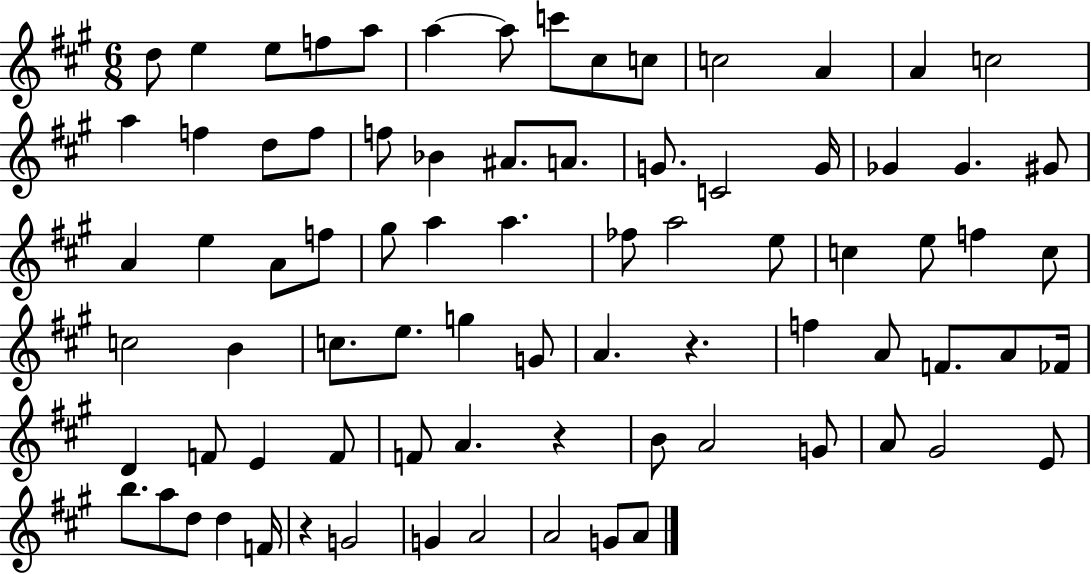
D5/e E5/q E5/e F5/e A5/e A5/q A5/e C6/e C#5/e C5/e C5/h A4/q A4/q C5/h A5/q F5/q D5/e F5/e F5/e Bb4/q A#4/e. A4/e. G4/e. C4/h G4/s Gb4/q Gb4/q. G#4/e A4/q E5/q A4/e F5/e G#5/e A5/q A5/q. Fb5/e A5/h E5/e C5/q E5/e F5/q C5/e C5/h B4/q C5/e. E5/e. G5/q G4/e A4/q. R/q. F5/q A4/e F4/e. A4/e Fb4/s D4/q F4/e E4/q F4/e F4/e A4/q. R/q B4/e A4/h G4/e A4/e G#4/h E4/e B5/e. A5/e D5/e D5/q F4/s R/q G4/h G4/q A4/h A4/h G4/e A4/e